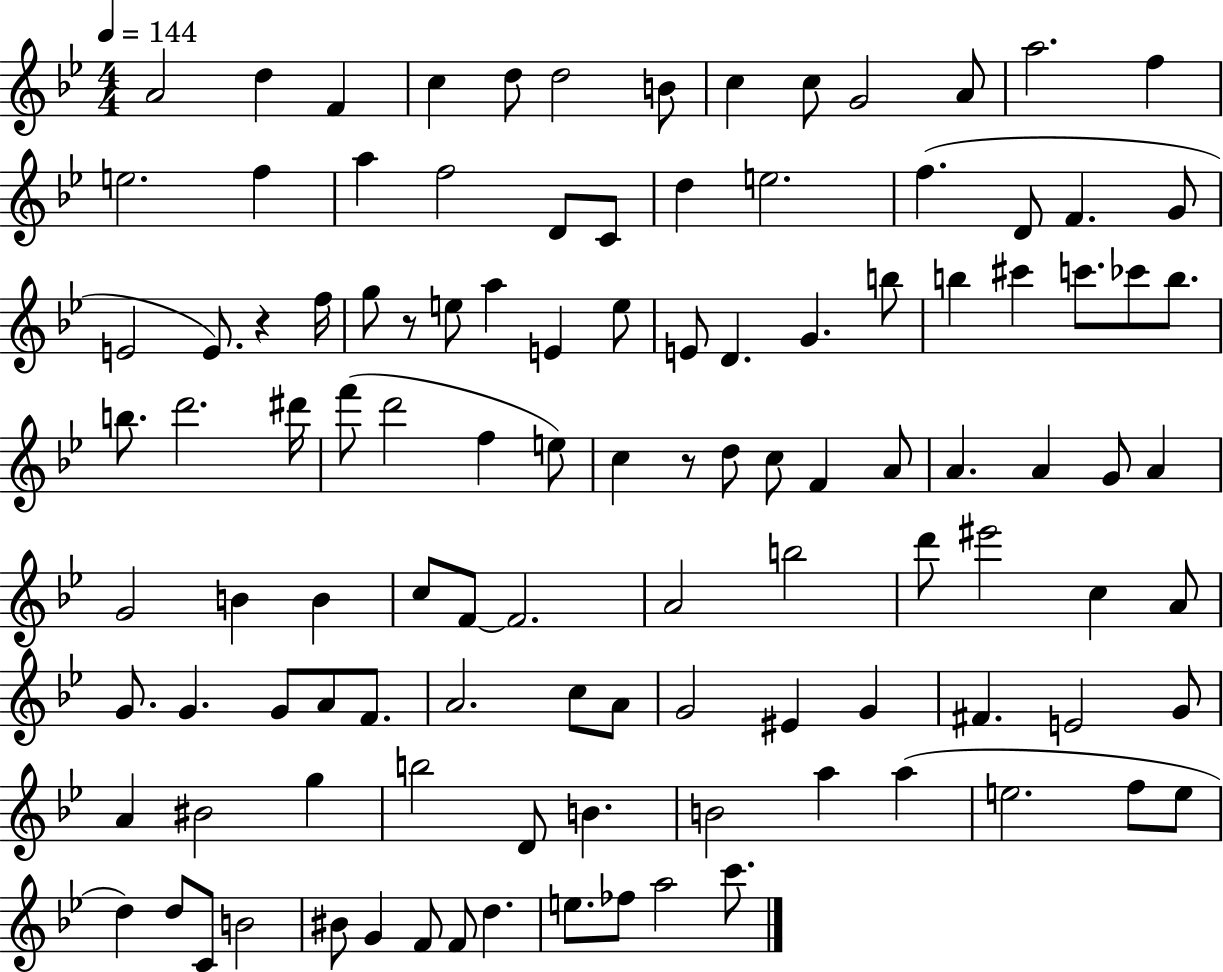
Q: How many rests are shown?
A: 3